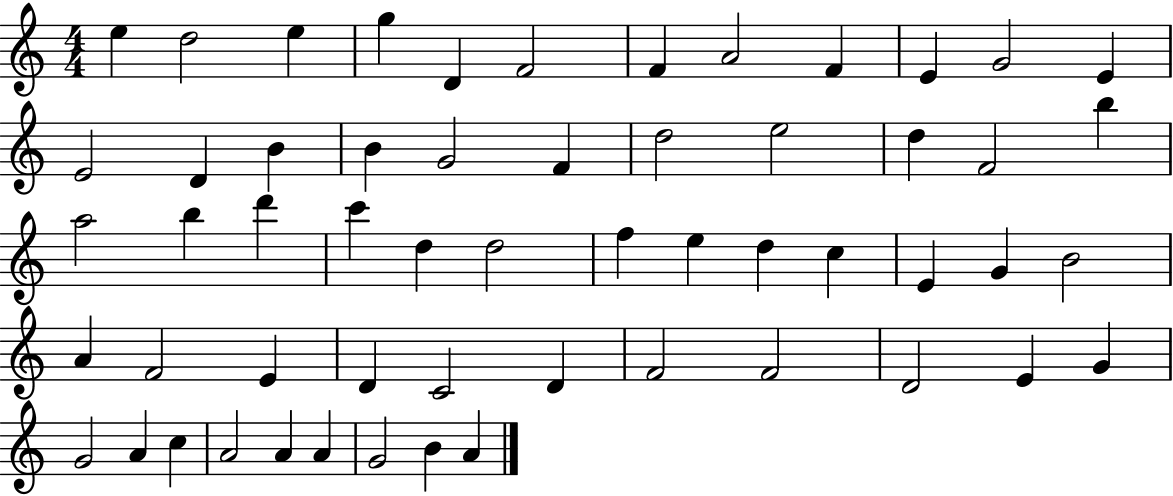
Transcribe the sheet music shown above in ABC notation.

X:1
T:
M:4/4
L:1/8
K:C
e2 d4 e2 | g2 D2 F4 | F2 A4 F2 | E2 G4 E2 |
E4 D2 B2 | B2 G4 F2 | d4 e4 | d2 F4 b2 |
a4 b2 d'2 | c'2 d2 d4 | f2 e2 d2 c2 | E2 G2 B4 |
A2 F4 E2 | D2 C4 D2 | F4 F4 | D4 E2 G2 |
G4 A2 c2 | A4 A2 A2 | G4 B2 A2 |]